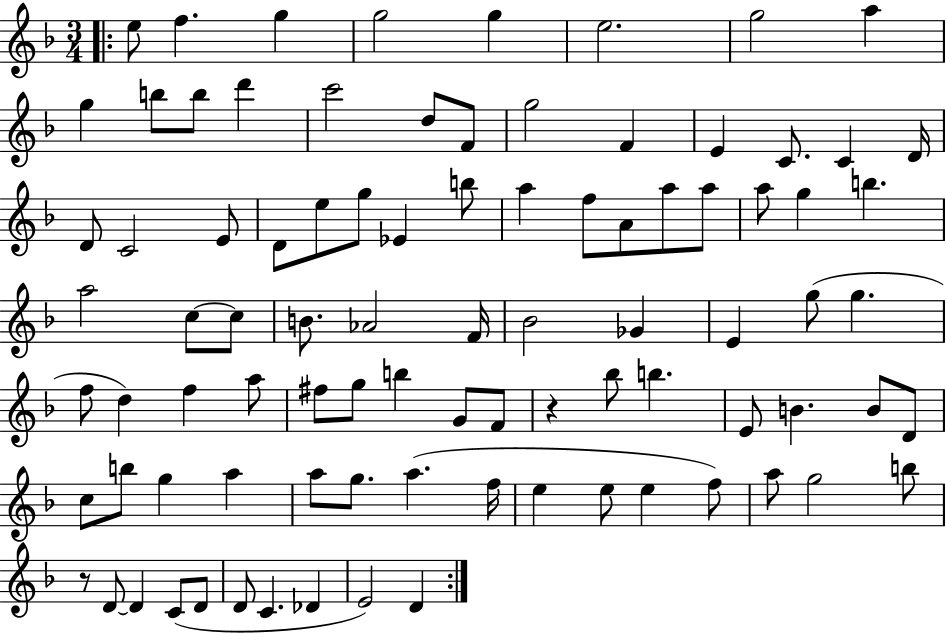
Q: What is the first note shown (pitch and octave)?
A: E5